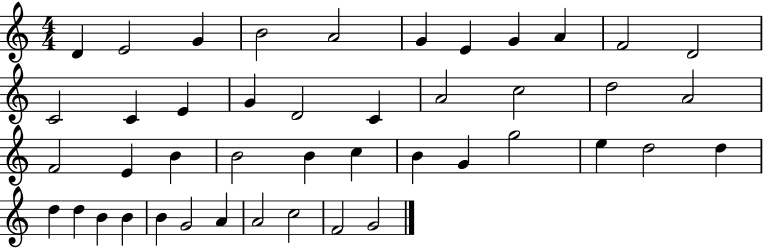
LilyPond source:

{
  \clef treble
  \numericTimeSignature
  \time 4/4
  \key c \major
  d'4 e'2 g'4 | b'2 a'2 | g'4 e'4 g'4 a'4 | f'2 d'2 | \break c'2 c'4 e'4 | g'4 d'2 c'4 | a'2 c''2 | d''2 a'2 | \break f'2 e'4 b'4 | b'2 b'4 c''4 | b'4 g'4 g''2 | e''4 d''2 d''4 | \break d''4 d''4 b'4 b'4 | b'4 g'2 a'4 | a'2 c''2 | f'2 g'2 | \break \bar "|."
}